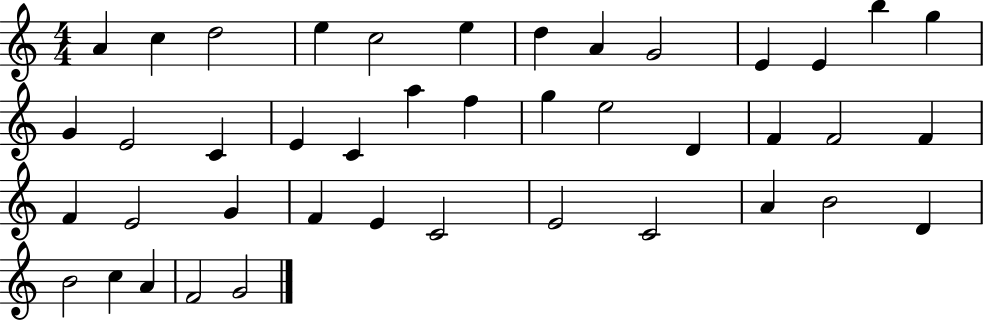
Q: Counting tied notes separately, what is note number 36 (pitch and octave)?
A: B4